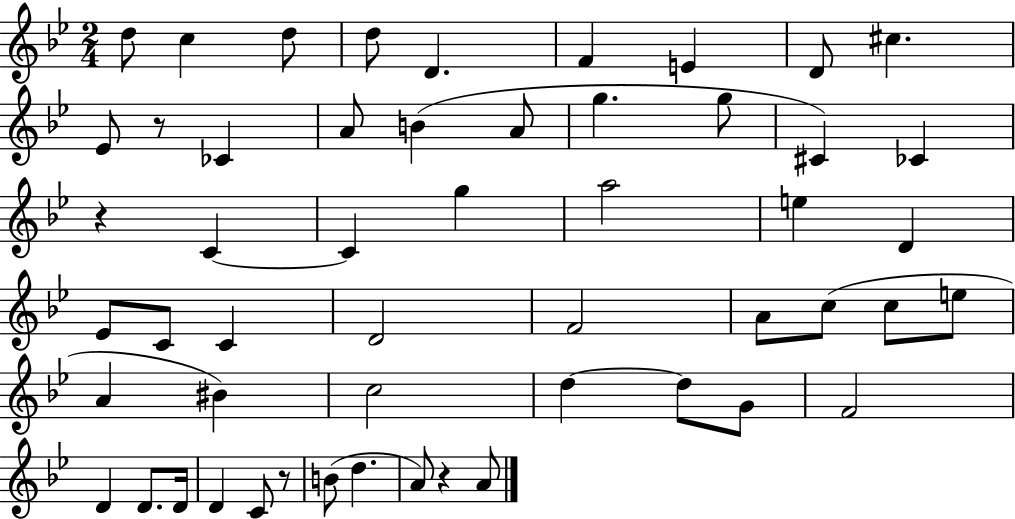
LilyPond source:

{
  \clef treble
  \numericTimeSignature
  \time 2/4
  \key bes \major
  d''8 c''4 d''8 | d''8 d'4. | f'4 e'4 | d'8 cis''4. | \break ees'8 r8 ces'4 | a'8 b'4( a'8 | g''4. g''8 | cis'4) ces'4 | \break r4 c'4~ | c'4 g''4 | a''2 | e''4 d'4 | \break ees'8 c'8 c'4 | d'2 | f'2 | a'8 c''8( c''8 e''8 | \break a'4 bis'4) | c''2 | d''4~ d''8 g'8 | f'2 | \break d'4 d'8. d'16 | d'4 c'8 r8 | b'8( d''4. | a'8) r4 a'8 | \break \bar "|."
}